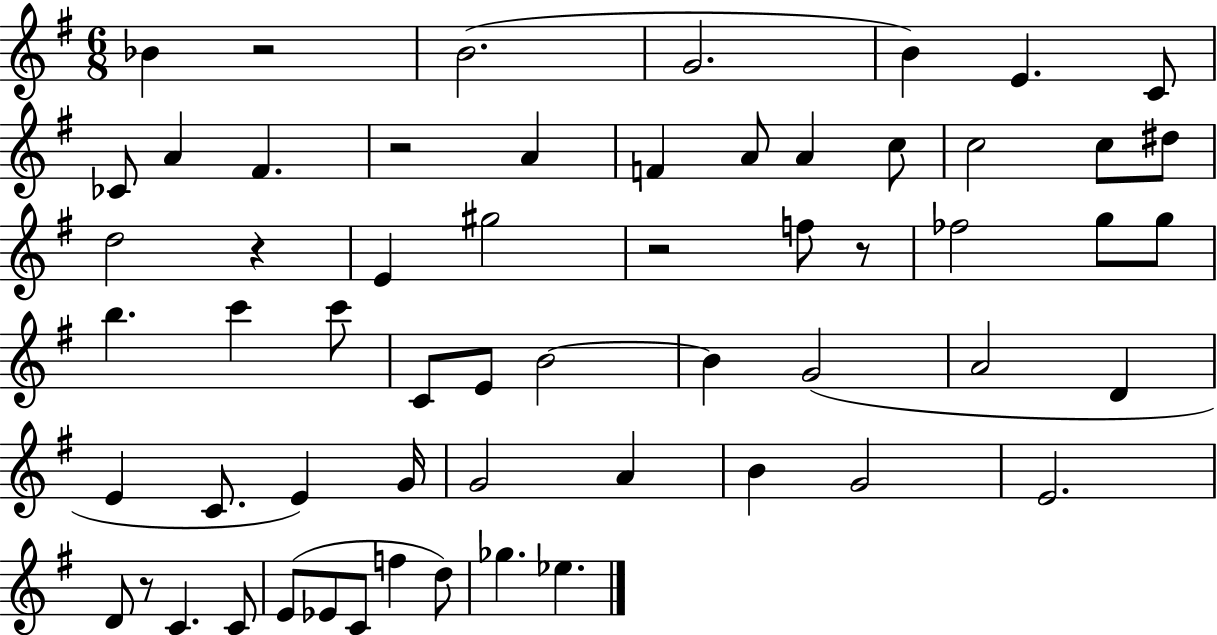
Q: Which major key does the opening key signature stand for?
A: G major